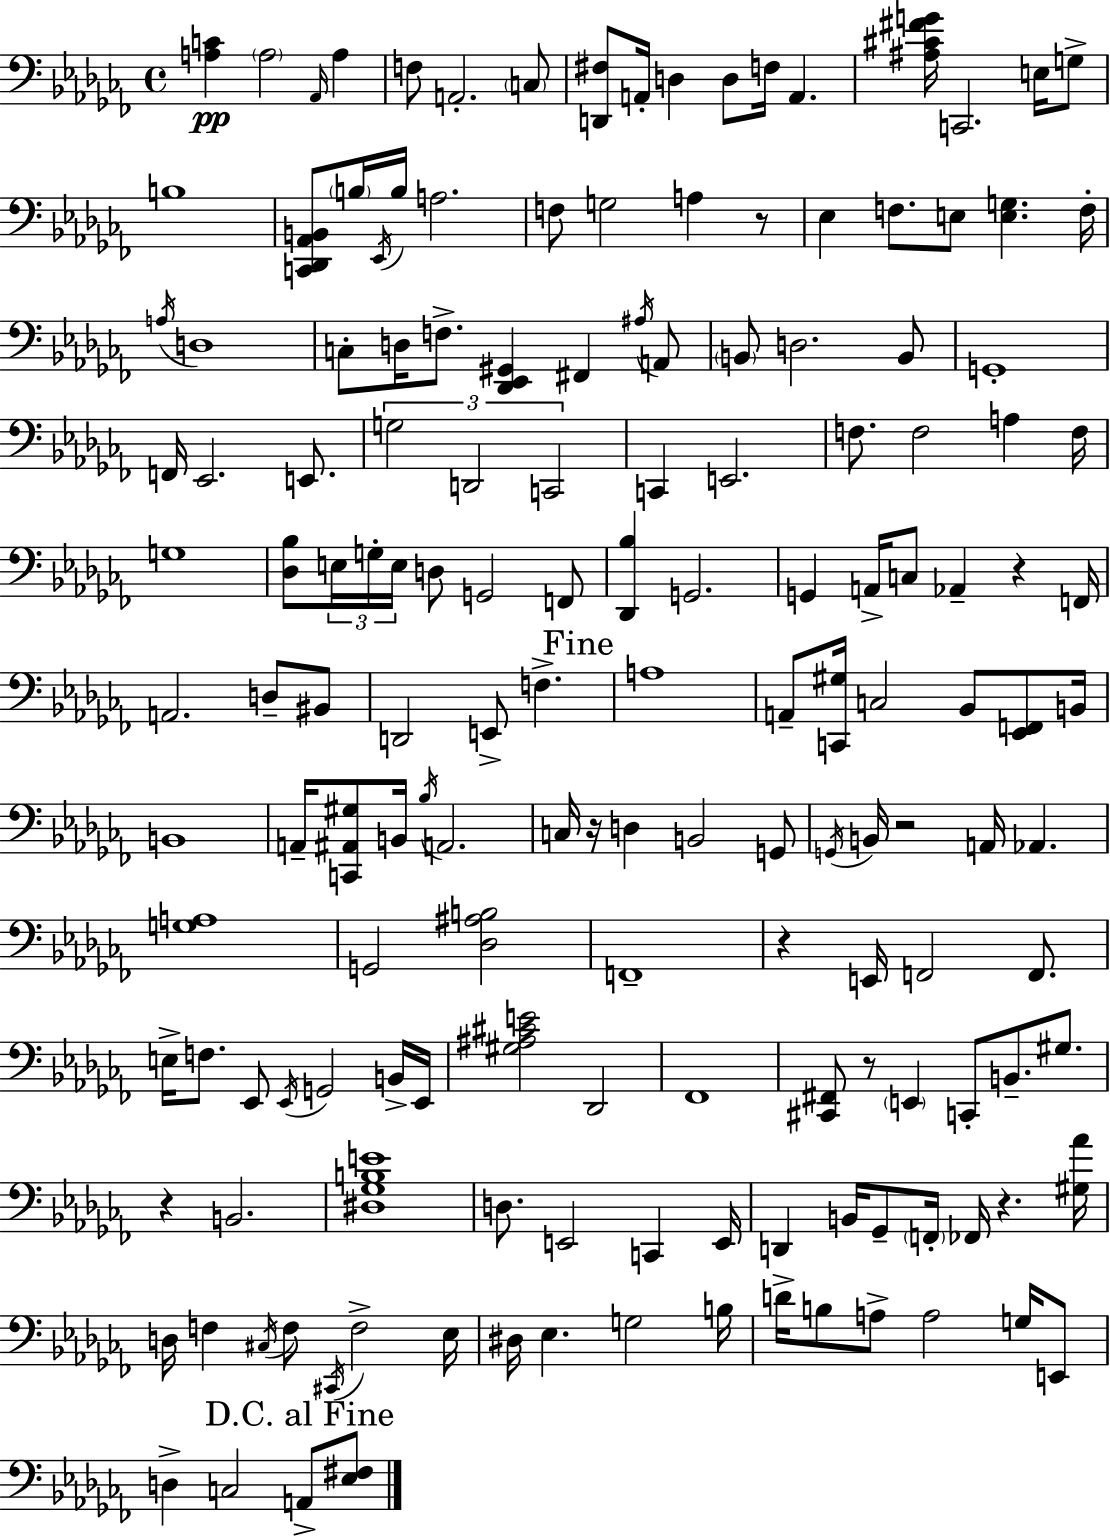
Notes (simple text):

[A3,C4]/q A3/h {Ab2/s} A3/q F3/e A2/h. C3/e [D2,F#3]/e A2/s D3/q D3/e F3/s A2/q. [A#3,C#4,F#4,G4]/s C2/h. E3/s G3/e B3/w [C2,Db2,Ab2,B2]/e B3/s {Eb2/s} B3/s A3/h. F3/e G3/h A3/q R/e Eb3/q F3/e. E3/e [E3,G3]/q. F3/s {A3/s} D3/w C3/e D3/s F3/e. [Db2,Eb2,G#2]/q F#2/q {A#3/s} A2/e B2/e D3/h. B2/e G2/w F2/s Eb2/h. E2/e. 3(G3/h D2/h C2/h) C2/q E2/h. F3/e. F3/h A3/q F3/s G3/w [Db3,Bb3]/e 3(E3/s G3/s E3/s) D3/e G2/h F2/e [Db2,Bb3]/q G2/h. G2/q A2/s C3/e Ab2/q R/q F2/s A2/h. D3/e B#2/e D2/h E2/e F3/q. A3/w A2/e [C2,G#3]/s C3/h Bb2/e [Eb2,F2]/e B2/s B2/w A2/s [C2,A#2,G#3]/e B2/s {Bb3/s} A2/h. C3/s R/s D3/q B2/h G2/e {G2/s} B2/s R/h A2/s Ab2/q. [G3,A3]/w G2/h [Db3,A#3,B3]/h F2/w R/q E2/s F2/h F2/e. E3/s F3/e. Eb2/e {Eb2/s} G2/h B2/s Eb2/s [G#3,A#3,C#4,E4]/h Db2/h Fb2/w [C#2,F#2]/e R/e E2/q C2/e B2/e. G#3/e. R/q B2/h. [D#3,Gb3,B3,E4]/w D3/e. E2/h C2/q E2/s D2/q B2/s Gb2/e F2/s Fb2/s R/q. [G#3,Ab4]/s D3/s F3/q {C#3/s} F3/e {C#2/s} F3/h Eb3/s D#3/s Eb3/q. G3/h B3/s D4/s B3/e A3/e A3/h G3/s E2/e D3/q C3/h A2/e [Eb3,F#3]/e